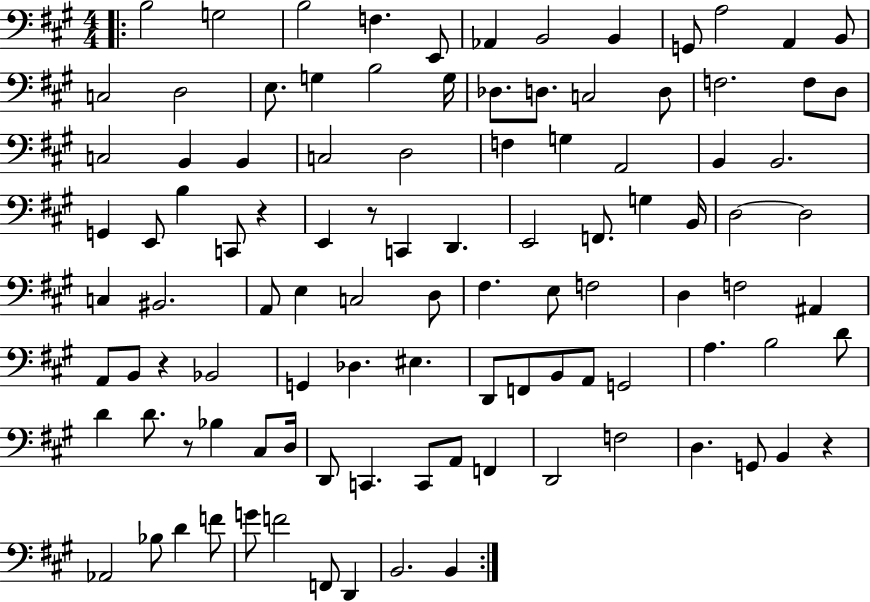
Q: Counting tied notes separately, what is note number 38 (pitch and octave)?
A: B3